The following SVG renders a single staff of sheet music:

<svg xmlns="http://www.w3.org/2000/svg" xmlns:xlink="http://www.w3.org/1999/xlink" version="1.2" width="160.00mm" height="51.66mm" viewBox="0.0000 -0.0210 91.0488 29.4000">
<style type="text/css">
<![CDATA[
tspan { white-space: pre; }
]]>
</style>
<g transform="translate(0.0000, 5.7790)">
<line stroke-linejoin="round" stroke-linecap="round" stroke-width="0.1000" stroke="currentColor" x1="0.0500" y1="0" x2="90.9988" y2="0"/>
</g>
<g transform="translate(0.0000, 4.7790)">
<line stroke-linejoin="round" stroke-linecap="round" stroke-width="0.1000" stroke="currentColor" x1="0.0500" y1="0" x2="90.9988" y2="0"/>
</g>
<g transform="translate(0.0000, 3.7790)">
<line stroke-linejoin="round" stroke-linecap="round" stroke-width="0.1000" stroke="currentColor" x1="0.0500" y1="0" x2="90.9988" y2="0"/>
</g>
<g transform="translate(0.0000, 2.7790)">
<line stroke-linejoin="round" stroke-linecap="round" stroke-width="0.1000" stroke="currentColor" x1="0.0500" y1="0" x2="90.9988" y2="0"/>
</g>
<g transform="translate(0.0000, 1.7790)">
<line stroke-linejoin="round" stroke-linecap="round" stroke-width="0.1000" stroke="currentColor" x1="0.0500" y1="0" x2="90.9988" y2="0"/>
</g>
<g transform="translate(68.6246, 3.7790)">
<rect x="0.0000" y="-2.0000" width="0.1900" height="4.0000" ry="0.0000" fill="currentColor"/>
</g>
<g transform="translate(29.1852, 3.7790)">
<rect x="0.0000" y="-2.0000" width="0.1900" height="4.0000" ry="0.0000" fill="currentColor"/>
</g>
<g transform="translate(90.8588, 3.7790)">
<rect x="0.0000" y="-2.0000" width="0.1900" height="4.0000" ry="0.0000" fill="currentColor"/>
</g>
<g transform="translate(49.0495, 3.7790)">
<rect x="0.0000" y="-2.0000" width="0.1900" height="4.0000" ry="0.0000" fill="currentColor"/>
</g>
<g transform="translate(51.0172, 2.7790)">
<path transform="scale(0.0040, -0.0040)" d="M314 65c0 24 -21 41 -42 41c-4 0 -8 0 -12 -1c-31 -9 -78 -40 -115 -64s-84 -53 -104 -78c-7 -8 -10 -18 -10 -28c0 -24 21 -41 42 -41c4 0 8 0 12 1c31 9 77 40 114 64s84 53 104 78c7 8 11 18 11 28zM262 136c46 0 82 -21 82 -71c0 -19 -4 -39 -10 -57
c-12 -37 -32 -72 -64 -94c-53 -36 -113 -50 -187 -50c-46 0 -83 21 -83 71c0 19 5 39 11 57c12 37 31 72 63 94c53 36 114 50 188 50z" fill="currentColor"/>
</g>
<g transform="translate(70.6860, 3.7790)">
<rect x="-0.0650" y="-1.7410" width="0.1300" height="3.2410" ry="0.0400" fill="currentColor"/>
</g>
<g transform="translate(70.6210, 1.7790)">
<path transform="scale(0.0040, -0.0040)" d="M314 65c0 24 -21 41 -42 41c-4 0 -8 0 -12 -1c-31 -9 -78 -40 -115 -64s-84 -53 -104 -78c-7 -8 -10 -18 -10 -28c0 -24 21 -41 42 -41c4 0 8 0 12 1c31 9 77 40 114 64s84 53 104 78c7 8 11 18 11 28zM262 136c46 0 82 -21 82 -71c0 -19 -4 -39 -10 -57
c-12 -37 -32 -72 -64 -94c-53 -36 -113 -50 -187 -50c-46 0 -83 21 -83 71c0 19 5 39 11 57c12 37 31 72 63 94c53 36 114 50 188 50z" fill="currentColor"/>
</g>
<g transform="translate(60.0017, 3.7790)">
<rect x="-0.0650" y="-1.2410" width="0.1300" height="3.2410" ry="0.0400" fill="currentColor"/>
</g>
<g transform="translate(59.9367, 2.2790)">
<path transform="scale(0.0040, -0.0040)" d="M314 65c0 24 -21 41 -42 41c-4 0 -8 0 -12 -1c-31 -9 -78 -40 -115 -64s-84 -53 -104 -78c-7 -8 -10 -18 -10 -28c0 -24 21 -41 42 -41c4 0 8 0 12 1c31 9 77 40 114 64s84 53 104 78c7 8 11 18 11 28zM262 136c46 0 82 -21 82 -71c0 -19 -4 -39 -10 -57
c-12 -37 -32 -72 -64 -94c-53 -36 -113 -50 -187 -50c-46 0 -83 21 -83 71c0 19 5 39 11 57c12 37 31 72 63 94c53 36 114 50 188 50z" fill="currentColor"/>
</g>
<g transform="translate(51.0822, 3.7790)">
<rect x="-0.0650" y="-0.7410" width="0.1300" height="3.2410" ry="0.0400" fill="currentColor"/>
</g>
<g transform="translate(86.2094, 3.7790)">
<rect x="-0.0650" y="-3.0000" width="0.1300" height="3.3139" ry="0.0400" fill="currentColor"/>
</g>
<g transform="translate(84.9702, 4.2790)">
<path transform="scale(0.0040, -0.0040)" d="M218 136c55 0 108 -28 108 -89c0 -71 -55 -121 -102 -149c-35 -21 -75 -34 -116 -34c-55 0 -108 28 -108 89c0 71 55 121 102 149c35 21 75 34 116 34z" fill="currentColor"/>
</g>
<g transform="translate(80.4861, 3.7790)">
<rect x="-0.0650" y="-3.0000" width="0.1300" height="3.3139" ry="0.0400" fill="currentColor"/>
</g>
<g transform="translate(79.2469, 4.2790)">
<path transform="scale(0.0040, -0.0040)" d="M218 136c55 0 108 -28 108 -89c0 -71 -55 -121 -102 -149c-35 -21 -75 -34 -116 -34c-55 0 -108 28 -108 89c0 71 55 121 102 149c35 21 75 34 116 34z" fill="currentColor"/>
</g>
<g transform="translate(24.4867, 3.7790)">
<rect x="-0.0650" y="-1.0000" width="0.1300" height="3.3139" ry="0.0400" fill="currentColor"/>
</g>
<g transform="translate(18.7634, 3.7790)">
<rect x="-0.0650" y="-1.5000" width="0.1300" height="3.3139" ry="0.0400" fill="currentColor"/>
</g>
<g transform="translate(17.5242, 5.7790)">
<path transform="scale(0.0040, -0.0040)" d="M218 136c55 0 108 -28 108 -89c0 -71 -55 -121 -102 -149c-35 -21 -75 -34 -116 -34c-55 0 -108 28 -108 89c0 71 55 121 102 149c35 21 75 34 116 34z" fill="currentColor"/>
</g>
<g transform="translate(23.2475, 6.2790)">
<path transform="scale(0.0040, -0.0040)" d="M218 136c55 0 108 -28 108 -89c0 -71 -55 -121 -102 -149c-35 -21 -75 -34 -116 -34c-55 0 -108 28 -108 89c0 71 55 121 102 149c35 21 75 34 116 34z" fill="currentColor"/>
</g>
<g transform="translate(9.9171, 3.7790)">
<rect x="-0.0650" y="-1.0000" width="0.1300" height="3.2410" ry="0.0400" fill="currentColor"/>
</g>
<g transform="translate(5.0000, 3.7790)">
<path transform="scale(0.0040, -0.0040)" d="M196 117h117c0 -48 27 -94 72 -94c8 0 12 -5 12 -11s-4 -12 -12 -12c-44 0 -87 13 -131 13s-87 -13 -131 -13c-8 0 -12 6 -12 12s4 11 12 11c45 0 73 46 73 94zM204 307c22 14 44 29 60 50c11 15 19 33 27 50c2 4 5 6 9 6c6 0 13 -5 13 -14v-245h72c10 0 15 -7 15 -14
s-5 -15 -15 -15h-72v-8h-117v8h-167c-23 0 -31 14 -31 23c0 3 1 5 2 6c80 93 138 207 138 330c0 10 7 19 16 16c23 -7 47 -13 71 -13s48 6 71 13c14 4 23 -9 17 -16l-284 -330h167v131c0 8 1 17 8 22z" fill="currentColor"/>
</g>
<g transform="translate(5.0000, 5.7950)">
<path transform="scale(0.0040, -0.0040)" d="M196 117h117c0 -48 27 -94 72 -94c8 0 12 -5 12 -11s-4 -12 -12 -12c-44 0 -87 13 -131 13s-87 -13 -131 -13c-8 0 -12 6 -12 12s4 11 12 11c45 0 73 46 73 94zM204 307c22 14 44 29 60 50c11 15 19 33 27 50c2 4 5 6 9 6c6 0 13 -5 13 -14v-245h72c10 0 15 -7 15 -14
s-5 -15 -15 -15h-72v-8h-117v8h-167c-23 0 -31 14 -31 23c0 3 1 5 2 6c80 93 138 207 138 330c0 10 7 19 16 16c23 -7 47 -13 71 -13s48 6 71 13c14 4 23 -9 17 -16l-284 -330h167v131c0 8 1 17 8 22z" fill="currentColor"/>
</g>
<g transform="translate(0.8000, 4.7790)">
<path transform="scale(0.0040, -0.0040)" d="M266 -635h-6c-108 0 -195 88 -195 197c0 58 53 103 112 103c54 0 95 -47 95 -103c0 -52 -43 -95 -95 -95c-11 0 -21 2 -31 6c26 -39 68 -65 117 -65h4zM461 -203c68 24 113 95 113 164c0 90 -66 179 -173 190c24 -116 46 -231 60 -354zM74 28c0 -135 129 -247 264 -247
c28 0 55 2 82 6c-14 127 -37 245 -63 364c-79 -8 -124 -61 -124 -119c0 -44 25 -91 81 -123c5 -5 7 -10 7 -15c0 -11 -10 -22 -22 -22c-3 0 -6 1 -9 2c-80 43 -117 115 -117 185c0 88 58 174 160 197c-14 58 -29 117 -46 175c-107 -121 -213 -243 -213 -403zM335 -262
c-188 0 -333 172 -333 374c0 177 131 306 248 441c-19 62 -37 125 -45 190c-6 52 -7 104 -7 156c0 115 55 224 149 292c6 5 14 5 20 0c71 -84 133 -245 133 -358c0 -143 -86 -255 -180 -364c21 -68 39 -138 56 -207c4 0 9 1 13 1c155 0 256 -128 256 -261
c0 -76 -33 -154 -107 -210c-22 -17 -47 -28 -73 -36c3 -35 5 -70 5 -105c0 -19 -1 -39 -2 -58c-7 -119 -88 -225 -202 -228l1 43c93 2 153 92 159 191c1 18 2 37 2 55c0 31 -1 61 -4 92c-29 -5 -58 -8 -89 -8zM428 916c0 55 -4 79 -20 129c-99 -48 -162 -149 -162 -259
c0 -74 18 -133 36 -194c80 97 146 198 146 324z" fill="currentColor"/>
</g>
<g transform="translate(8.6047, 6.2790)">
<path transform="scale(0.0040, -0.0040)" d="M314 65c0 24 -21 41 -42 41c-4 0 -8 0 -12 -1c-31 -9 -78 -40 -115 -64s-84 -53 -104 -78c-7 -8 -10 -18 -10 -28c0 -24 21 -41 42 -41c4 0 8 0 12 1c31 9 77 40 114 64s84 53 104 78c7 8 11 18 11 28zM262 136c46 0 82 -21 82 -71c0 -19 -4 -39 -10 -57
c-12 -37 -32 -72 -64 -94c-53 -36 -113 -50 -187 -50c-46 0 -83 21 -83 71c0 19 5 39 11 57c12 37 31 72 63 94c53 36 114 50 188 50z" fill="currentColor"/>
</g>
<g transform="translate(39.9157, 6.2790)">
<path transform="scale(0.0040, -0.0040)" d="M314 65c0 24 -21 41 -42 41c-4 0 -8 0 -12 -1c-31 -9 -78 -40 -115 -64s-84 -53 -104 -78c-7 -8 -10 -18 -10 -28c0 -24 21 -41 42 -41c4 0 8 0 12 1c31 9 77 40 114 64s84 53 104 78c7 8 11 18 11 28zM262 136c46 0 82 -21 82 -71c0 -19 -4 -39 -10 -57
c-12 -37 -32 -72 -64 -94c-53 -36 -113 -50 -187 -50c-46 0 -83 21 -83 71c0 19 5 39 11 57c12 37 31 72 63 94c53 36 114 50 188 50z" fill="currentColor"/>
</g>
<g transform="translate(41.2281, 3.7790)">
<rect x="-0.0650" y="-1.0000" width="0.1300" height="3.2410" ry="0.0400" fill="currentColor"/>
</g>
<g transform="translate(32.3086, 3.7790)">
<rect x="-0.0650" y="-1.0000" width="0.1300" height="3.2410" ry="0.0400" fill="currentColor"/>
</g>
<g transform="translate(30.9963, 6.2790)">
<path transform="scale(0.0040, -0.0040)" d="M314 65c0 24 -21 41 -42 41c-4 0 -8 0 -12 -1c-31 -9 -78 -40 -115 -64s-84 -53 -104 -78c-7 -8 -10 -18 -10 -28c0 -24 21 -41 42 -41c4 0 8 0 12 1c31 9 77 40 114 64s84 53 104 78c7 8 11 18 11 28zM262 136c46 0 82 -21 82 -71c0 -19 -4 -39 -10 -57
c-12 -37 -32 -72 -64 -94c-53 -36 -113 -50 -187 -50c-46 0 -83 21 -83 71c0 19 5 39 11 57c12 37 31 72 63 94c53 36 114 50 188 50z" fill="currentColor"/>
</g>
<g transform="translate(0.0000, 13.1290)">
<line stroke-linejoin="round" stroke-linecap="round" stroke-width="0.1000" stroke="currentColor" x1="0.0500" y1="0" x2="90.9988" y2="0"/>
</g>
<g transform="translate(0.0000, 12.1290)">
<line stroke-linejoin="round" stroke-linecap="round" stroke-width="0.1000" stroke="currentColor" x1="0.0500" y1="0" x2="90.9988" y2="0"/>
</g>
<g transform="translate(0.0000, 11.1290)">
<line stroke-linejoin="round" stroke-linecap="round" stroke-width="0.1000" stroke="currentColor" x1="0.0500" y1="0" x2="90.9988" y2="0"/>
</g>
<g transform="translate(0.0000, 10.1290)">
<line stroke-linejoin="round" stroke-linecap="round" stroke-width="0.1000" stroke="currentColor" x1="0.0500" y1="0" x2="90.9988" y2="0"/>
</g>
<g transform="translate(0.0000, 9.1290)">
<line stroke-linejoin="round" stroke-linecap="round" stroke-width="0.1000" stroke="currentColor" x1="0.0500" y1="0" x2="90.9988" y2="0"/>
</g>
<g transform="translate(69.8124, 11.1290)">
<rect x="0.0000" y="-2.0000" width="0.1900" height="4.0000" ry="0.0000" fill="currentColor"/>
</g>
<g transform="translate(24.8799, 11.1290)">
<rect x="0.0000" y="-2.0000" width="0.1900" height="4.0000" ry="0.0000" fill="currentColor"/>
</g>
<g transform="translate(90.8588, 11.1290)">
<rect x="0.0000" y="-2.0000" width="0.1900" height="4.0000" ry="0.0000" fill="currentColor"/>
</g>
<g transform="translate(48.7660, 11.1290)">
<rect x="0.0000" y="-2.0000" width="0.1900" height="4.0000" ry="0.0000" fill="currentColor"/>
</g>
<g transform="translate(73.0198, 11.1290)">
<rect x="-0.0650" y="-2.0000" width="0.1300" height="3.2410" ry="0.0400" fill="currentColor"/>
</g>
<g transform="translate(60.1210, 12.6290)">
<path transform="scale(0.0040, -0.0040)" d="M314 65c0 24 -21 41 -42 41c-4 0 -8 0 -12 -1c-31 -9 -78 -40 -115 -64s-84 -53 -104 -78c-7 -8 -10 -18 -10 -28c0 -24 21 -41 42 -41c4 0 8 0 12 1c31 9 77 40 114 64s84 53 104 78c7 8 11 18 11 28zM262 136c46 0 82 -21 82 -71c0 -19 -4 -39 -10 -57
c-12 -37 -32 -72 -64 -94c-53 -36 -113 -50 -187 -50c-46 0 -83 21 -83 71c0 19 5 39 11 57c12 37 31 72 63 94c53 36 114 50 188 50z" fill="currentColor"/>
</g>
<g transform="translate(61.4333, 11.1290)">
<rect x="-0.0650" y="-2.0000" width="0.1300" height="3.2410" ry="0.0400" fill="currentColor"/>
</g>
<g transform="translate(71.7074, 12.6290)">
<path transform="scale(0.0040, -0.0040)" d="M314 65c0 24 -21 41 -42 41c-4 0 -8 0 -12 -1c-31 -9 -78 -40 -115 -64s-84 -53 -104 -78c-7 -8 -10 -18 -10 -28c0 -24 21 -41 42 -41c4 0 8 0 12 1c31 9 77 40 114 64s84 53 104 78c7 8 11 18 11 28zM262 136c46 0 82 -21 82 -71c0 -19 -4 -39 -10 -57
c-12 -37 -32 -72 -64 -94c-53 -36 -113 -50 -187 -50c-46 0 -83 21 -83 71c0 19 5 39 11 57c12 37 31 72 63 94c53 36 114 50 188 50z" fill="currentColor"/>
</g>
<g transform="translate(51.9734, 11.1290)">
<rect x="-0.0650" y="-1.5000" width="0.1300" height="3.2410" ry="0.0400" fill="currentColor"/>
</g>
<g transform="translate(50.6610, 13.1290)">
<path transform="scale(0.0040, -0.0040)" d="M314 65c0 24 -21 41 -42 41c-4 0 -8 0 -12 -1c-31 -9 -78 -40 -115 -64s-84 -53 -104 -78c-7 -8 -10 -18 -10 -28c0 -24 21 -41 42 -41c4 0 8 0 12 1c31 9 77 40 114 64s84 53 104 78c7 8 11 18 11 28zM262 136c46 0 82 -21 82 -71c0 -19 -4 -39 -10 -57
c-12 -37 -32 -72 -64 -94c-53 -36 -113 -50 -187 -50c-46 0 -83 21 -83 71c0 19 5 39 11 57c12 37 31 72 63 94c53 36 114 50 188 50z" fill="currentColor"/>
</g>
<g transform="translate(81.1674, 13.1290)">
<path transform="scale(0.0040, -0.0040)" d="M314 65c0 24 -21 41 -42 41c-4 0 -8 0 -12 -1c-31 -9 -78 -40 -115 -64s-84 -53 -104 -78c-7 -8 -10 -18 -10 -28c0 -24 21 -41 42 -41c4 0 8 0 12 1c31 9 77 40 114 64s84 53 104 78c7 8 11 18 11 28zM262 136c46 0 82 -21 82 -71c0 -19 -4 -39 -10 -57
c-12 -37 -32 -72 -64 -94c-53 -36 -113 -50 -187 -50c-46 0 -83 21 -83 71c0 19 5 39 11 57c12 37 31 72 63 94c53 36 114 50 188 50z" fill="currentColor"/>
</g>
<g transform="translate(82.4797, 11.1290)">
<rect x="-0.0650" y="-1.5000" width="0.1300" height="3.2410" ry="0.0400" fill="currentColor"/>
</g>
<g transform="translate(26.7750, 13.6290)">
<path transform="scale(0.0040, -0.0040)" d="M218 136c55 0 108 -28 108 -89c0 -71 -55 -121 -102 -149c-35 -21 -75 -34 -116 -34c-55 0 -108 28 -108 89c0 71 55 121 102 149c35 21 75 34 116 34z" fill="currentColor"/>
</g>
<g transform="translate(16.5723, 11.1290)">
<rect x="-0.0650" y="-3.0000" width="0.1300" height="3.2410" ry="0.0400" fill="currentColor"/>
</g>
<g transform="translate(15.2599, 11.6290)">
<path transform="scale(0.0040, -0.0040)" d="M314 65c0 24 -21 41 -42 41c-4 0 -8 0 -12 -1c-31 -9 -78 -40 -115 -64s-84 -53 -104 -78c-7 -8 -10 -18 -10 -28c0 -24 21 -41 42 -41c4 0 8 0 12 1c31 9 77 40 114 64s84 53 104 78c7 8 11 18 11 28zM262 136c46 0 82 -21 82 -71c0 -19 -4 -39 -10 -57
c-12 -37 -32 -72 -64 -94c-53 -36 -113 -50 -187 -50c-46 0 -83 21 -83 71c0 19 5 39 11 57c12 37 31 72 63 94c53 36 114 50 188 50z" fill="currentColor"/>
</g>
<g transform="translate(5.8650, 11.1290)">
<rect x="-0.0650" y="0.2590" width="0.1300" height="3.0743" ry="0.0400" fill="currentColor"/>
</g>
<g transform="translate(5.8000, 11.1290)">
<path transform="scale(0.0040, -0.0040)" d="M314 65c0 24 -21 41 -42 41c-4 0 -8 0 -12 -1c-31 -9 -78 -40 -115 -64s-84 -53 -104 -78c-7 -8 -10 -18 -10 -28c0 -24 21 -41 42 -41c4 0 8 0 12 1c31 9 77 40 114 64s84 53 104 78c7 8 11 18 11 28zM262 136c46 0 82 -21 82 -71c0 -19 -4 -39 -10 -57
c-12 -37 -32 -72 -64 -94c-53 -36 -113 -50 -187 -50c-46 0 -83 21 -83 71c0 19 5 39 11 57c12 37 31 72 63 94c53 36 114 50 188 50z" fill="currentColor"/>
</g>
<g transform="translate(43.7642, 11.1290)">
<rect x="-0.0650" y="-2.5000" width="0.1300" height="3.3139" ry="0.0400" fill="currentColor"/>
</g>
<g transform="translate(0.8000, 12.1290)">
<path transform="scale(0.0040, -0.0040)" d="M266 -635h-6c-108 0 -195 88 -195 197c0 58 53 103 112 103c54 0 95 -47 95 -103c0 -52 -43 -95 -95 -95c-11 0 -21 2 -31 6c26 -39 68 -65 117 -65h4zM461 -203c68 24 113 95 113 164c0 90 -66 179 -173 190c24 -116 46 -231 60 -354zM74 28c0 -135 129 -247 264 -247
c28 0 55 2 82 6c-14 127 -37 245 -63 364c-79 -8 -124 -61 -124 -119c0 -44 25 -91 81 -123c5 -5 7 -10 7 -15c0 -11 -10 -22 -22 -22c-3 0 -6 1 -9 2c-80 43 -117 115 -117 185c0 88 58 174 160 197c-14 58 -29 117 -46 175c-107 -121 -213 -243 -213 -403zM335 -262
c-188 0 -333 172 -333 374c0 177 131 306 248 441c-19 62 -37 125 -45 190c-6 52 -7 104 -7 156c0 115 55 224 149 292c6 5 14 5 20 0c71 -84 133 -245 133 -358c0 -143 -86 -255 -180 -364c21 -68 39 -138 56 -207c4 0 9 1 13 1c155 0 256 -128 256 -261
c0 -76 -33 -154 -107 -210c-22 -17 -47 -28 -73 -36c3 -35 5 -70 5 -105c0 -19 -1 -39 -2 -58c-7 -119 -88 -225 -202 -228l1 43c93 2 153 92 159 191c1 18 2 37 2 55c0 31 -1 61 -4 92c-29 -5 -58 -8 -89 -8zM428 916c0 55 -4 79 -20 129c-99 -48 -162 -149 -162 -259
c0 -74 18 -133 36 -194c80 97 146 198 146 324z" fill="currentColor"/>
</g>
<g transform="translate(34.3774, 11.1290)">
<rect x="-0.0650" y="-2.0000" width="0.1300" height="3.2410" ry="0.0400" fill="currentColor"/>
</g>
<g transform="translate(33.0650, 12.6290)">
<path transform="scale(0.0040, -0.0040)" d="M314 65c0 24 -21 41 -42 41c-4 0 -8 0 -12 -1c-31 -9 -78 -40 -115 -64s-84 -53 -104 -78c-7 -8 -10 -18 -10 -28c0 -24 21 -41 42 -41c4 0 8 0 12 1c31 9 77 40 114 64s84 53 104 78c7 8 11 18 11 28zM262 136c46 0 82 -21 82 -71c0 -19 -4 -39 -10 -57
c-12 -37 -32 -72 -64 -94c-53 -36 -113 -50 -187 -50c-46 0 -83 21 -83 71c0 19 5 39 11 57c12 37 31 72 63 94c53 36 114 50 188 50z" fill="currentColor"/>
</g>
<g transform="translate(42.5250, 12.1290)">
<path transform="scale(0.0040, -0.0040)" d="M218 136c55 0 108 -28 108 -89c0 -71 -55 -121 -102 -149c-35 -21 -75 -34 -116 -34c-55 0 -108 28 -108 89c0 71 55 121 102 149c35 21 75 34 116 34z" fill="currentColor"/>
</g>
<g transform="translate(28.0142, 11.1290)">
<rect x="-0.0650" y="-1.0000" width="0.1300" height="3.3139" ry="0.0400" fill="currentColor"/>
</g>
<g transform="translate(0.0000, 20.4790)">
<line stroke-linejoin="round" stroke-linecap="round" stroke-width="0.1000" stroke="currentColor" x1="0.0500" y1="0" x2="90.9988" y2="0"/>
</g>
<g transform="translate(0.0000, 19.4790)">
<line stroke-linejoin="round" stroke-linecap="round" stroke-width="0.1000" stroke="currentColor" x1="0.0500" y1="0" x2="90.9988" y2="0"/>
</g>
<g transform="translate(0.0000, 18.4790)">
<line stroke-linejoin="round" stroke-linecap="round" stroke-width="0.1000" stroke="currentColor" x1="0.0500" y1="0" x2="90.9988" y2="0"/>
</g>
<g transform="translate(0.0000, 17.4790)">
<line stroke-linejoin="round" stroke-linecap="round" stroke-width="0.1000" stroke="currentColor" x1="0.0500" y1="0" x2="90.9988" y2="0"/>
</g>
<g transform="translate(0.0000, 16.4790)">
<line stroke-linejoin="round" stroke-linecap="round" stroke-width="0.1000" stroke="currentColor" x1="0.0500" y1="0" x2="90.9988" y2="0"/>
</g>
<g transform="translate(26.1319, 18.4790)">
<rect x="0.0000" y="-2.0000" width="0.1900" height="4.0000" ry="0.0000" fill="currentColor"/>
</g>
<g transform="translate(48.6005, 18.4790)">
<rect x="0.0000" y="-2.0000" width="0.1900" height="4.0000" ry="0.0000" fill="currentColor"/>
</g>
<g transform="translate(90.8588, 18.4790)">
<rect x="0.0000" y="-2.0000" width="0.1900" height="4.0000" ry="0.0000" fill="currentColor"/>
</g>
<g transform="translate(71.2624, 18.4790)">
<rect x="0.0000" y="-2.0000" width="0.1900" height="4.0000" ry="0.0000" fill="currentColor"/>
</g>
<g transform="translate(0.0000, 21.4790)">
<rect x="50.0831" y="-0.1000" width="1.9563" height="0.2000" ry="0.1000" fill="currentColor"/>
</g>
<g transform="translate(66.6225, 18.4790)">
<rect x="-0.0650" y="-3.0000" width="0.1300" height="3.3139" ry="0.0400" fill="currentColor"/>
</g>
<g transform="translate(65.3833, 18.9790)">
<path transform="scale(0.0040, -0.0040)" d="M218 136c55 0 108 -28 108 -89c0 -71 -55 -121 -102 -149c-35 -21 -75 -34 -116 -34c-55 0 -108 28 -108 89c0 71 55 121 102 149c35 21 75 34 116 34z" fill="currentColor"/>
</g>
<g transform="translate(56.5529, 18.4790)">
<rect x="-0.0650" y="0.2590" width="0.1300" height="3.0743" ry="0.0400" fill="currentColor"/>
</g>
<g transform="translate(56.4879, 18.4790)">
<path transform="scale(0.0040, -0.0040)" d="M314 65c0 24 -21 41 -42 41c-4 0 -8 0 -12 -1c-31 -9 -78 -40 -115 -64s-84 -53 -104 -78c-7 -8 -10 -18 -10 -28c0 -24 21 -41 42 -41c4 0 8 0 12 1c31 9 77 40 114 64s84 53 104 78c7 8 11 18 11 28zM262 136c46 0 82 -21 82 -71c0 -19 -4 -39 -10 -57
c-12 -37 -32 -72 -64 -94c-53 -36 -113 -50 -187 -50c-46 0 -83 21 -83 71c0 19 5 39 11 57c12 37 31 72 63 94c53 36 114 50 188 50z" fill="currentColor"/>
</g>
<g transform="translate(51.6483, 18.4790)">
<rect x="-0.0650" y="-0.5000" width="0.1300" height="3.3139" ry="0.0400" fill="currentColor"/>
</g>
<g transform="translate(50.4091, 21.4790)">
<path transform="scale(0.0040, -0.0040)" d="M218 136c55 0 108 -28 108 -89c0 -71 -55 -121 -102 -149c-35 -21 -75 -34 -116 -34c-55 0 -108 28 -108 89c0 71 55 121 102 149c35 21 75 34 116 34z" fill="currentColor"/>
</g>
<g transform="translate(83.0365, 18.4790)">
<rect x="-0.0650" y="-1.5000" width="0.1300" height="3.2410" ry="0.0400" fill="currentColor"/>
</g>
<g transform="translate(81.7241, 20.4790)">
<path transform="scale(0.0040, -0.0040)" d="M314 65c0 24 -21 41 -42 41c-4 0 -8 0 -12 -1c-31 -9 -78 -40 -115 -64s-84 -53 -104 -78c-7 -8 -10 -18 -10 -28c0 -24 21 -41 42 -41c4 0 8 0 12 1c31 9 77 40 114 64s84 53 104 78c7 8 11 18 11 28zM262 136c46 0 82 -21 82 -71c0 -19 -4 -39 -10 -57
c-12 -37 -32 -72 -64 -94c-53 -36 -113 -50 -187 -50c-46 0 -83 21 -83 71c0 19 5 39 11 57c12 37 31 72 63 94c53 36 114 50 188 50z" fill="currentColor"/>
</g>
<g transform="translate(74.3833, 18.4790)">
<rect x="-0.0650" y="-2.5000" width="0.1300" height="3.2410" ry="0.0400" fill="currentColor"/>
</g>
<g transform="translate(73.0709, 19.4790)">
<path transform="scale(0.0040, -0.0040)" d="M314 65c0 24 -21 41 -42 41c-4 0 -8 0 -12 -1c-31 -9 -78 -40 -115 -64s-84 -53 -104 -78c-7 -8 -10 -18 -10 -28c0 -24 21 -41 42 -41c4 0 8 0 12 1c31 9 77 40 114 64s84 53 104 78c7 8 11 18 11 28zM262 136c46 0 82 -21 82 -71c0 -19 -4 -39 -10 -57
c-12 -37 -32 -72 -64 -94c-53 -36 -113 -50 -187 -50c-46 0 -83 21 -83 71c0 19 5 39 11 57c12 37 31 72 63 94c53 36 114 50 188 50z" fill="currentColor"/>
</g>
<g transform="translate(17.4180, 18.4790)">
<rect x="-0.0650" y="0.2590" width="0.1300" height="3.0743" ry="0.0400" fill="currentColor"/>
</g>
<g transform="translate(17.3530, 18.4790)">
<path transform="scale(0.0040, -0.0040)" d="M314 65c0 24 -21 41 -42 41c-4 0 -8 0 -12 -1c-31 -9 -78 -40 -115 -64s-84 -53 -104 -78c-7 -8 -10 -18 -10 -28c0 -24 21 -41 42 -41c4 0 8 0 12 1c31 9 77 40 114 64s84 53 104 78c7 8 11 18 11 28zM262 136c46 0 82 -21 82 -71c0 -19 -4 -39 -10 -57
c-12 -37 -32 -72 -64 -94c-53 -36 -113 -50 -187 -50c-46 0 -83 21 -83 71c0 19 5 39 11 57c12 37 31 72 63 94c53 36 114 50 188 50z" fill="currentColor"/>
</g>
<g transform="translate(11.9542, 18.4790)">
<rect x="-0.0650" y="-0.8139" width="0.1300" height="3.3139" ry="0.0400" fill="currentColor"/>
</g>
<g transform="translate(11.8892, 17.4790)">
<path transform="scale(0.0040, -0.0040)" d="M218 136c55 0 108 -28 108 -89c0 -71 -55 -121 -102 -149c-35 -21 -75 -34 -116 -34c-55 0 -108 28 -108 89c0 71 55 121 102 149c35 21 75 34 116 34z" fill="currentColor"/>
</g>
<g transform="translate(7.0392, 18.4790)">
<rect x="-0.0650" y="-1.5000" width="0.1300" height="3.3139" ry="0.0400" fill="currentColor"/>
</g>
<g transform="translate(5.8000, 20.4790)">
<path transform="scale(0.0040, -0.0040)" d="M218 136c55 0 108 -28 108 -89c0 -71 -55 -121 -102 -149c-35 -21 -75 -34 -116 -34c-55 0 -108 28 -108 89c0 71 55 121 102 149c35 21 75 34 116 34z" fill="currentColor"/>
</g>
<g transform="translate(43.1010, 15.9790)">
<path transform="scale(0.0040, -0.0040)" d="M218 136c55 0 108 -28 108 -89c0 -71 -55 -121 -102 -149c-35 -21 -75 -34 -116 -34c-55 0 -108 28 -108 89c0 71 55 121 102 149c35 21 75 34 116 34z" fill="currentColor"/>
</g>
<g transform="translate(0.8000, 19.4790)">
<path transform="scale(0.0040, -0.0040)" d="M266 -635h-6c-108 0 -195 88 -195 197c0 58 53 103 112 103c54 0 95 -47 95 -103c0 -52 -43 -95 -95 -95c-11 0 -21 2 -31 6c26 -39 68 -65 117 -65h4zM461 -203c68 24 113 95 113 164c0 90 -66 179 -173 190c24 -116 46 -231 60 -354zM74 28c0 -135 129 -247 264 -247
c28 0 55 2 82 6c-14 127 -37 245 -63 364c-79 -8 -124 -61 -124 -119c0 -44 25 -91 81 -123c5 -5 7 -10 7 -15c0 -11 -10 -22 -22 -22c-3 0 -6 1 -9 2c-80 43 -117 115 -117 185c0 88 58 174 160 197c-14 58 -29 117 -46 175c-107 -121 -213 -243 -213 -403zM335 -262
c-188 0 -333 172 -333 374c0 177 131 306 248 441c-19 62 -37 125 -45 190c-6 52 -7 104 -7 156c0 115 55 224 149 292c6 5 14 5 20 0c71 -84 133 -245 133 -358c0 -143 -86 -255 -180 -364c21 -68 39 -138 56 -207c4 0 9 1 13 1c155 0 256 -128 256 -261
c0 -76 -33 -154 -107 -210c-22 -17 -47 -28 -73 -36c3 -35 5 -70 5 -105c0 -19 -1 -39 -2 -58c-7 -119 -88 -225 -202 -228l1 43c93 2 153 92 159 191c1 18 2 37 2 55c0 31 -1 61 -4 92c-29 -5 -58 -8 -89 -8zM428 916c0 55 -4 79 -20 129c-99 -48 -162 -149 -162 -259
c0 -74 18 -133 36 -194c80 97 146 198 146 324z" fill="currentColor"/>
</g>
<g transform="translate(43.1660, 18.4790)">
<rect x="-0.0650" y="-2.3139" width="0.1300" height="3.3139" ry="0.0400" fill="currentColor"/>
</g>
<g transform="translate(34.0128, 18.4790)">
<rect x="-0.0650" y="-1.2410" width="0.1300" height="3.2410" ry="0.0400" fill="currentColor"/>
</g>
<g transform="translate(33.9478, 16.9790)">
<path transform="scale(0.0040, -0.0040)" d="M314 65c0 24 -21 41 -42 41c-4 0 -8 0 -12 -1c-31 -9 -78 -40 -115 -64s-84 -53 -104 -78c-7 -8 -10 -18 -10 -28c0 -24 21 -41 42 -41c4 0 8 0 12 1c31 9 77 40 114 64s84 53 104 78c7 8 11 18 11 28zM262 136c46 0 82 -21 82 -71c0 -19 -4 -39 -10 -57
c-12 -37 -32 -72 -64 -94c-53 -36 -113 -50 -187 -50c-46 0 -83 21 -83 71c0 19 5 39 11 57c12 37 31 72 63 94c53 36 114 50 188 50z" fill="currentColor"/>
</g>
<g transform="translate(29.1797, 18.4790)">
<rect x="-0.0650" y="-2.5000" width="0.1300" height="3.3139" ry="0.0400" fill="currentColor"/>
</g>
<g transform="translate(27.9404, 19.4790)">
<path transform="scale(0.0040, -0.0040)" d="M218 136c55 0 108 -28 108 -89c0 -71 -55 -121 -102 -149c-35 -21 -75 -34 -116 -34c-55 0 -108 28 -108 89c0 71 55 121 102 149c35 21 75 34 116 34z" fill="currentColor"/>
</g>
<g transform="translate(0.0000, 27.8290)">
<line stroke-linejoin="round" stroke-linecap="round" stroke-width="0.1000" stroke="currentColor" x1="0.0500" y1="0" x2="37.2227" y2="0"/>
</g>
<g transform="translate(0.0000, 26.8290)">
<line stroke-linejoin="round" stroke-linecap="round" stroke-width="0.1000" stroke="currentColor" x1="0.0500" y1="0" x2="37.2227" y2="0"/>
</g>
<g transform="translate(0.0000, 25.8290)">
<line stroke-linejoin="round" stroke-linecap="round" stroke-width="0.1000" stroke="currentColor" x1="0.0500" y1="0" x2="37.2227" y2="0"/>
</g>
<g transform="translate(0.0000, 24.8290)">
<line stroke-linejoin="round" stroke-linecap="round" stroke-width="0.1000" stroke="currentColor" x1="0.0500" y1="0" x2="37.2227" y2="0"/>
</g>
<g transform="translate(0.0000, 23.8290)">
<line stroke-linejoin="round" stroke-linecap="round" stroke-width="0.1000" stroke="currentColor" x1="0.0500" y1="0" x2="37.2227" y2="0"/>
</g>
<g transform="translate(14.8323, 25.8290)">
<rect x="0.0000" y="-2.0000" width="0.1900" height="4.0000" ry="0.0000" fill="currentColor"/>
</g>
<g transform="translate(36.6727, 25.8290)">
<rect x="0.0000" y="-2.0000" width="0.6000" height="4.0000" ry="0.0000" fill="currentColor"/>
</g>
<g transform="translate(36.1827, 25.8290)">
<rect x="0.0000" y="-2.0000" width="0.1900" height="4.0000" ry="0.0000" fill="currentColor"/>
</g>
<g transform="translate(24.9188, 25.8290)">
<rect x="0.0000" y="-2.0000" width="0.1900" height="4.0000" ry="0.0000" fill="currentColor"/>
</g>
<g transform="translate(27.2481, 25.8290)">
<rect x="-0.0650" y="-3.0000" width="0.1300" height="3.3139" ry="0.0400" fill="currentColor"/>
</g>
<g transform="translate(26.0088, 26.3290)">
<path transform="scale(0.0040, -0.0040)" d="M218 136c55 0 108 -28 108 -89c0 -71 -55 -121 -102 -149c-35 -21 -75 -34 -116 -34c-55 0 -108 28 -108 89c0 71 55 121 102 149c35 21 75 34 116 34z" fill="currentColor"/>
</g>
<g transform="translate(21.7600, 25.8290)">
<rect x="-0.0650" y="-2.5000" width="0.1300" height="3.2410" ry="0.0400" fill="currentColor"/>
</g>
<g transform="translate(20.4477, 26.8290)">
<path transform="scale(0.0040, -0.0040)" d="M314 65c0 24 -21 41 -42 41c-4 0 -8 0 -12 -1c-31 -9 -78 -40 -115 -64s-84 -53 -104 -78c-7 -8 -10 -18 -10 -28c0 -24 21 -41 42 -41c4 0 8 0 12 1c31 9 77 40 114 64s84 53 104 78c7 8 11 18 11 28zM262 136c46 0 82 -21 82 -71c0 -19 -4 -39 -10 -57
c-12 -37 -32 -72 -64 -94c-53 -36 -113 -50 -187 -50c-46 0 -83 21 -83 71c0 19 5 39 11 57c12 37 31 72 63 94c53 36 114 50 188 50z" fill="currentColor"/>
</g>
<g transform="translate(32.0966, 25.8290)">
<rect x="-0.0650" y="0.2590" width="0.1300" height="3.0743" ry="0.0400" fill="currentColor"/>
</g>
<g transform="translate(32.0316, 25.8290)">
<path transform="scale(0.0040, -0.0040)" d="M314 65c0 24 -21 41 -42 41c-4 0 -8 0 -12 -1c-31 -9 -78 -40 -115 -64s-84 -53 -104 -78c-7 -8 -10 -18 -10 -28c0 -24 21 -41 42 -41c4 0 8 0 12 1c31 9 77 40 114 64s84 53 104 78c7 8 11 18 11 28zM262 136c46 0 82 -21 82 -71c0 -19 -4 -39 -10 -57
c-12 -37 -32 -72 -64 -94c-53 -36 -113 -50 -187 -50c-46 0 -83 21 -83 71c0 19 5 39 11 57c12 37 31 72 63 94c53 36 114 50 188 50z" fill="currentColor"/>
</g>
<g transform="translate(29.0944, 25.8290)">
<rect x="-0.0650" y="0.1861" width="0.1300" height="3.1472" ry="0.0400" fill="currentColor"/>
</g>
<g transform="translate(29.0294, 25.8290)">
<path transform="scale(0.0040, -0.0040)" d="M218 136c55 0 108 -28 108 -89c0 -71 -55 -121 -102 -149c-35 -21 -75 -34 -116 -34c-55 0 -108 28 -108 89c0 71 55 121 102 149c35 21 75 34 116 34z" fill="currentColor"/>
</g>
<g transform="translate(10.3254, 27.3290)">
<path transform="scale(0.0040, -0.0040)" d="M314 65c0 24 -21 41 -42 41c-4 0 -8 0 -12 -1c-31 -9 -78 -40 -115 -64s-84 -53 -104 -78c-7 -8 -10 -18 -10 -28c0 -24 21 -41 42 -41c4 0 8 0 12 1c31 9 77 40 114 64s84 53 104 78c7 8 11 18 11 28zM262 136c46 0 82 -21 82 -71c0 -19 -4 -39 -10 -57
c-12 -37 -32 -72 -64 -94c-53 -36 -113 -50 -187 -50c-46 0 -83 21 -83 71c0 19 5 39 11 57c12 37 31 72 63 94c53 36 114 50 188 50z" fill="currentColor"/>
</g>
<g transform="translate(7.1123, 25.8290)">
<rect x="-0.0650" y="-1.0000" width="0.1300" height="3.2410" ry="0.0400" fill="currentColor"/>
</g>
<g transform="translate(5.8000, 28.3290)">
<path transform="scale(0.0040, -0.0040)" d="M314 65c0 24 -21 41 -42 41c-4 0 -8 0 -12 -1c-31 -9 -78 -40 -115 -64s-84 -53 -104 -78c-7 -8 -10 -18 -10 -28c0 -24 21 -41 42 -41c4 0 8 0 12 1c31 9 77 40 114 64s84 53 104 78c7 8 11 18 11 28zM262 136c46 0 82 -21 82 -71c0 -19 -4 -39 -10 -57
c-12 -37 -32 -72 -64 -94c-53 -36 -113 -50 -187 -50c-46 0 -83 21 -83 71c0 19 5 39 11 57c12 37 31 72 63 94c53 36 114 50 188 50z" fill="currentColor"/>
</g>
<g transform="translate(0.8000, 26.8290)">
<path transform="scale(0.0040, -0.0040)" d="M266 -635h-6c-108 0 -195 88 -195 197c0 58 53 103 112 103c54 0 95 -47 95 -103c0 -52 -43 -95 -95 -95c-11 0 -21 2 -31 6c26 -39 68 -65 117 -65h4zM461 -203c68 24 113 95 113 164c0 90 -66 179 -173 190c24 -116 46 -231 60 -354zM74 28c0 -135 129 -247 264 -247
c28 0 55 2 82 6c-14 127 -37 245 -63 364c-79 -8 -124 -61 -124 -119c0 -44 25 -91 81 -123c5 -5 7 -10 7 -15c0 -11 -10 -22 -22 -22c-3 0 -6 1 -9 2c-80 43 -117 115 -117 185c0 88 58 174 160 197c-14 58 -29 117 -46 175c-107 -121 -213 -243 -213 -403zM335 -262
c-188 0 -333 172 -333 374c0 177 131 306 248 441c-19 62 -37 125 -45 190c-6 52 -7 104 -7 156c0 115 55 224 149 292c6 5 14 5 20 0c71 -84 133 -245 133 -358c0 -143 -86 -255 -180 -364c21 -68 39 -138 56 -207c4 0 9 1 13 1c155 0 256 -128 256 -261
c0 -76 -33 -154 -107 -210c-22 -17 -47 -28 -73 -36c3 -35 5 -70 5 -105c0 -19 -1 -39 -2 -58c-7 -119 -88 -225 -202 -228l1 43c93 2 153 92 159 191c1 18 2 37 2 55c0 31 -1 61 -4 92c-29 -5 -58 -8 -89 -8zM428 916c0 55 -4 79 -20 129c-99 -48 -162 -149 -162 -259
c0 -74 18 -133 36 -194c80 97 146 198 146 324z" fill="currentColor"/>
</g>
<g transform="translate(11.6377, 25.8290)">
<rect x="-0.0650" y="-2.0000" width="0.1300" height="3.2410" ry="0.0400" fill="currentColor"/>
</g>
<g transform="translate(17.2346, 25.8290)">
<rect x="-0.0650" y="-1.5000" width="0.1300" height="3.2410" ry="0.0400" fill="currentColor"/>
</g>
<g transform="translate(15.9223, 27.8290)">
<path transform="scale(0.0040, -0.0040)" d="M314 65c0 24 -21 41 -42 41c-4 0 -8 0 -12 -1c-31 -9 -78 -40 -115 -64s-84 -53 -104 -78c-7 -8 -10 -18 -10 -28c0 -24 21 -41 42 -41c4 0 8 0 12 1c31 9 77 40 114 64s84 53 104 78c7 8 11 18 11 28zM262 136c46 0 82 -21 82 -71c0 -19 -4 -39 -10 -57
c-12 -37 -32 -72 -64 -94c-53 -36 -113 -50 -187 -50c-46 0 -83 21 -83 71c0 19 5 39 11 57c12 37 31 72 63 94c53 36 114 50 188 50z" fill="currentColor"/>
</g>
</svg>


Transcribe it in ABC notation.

X:1
T:
M:4/4
L:1/8
K:C
D4 E2 D2 | D4 D4 | d4 e4 | f4 A2 A2 |
B4 A4 | D2 F4 G2 | E4 F4 | F4 E4 |
E2 d2 B4 | G2 e4 g2 | C2 B4 A2 | G4 E4 |
D4 F4 | E4 G4 | A2 B2 B4 |]